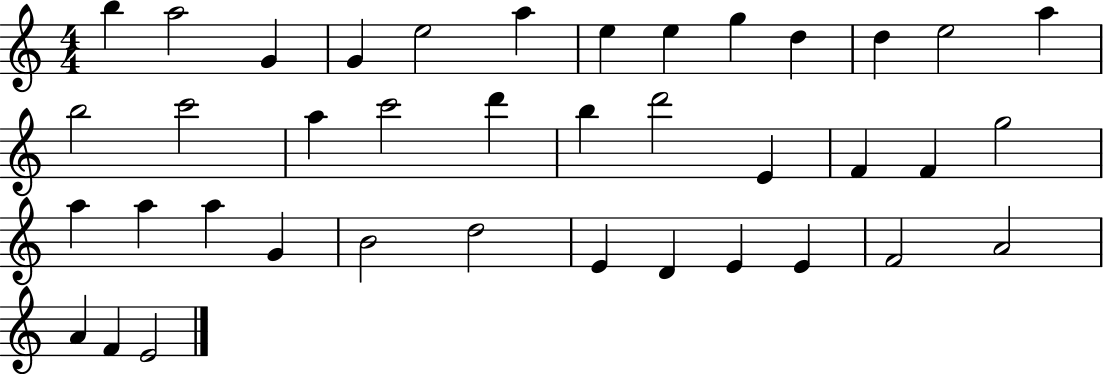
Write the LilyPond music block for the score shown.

{
  \clef treble
  \numericTimeSignature
  \time 4/4
  \key c \major
  b''4 a''2 g'4 | g'4 e''2 a''4 | e''4 e''4 g''4 d''4 | d''4 e''2 a''4 | \break b''2 c'''2 | a''4 c'''2 d'''4 | b''4 d'''2 e'4 | f'4 f'4 g''2 | \break a''4 a''4 a''4 g'4 | b'2 d''2 | e'4 d'4 e'4 e'4 | f'2 a'2 | \break a'4 f'4 e'2 | \bar "|."
}